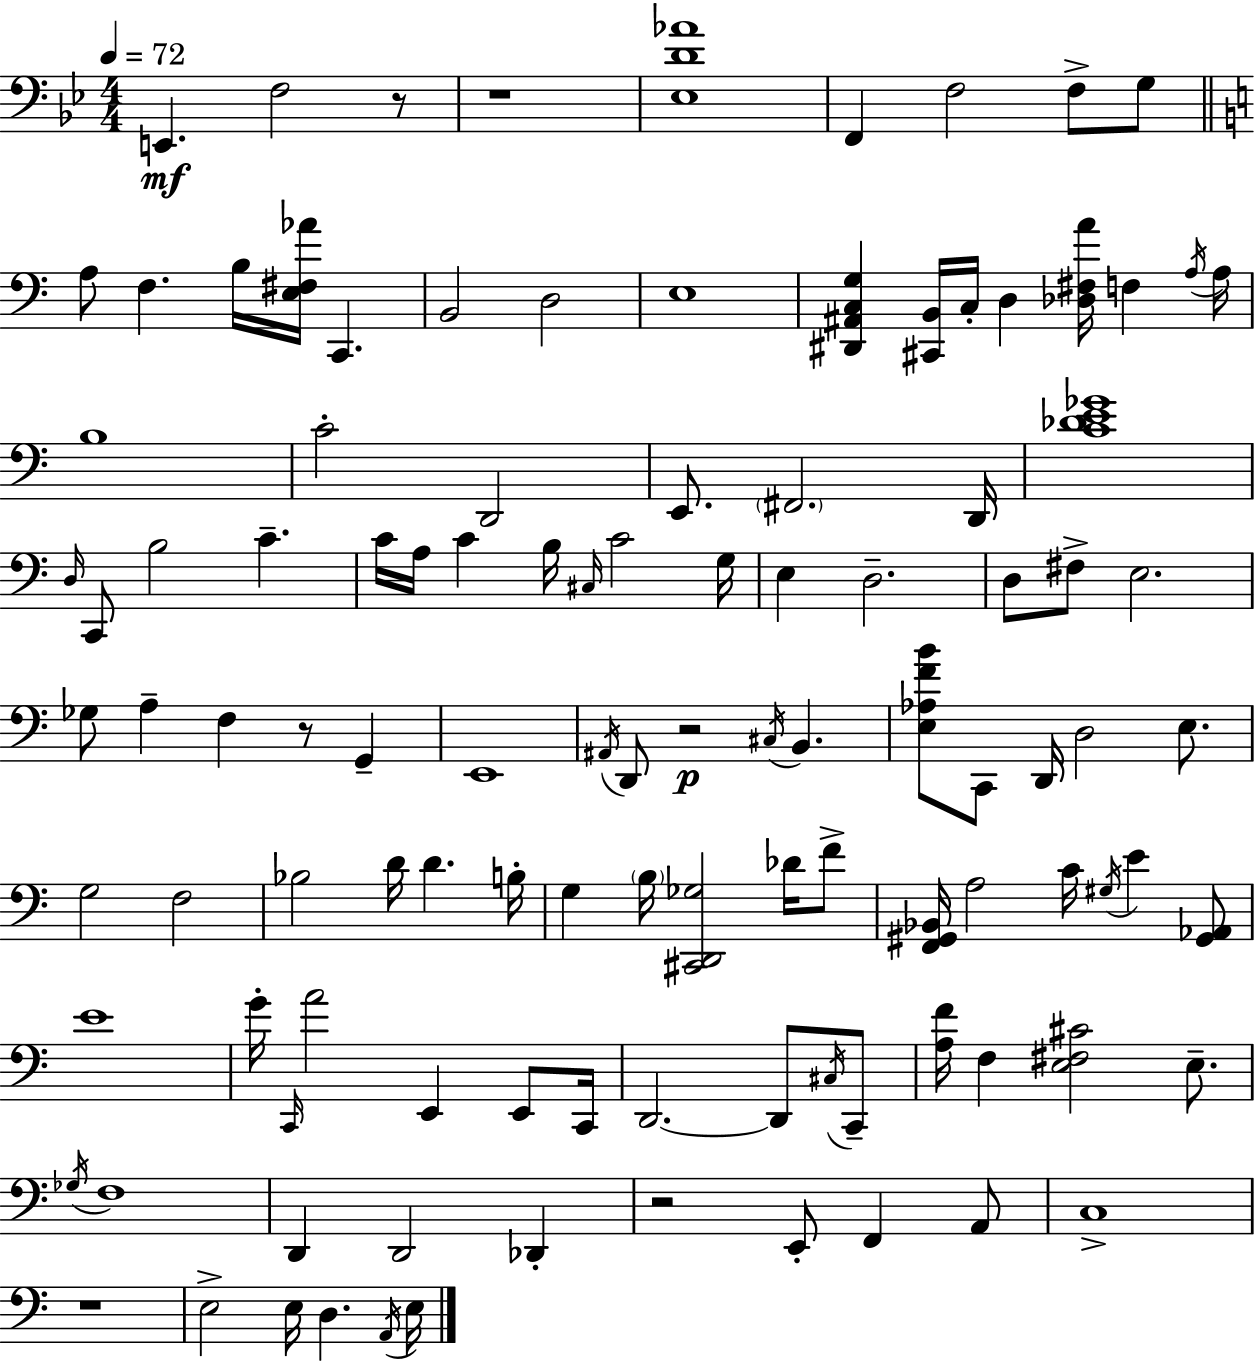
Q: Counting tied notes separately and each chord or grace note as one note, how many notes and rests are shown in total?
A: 112